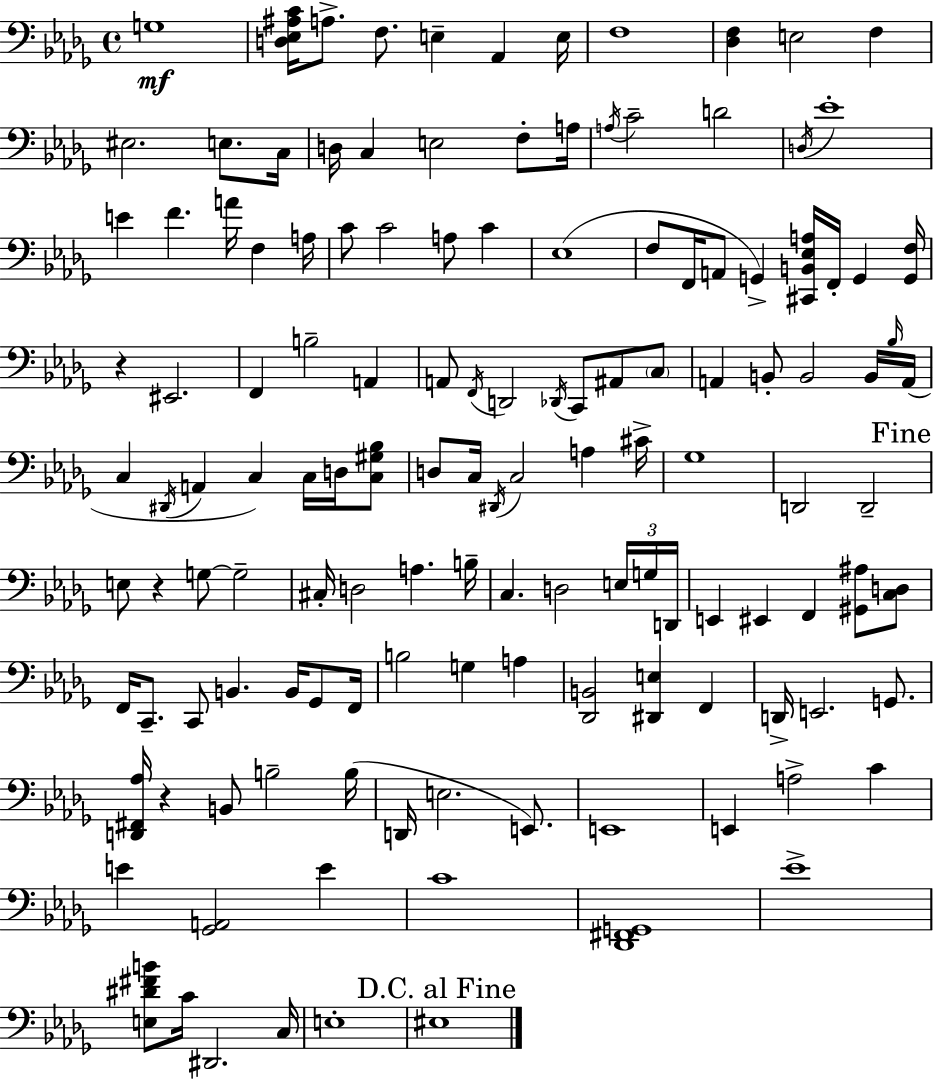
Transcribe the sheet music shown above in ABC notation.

X:1
T:
M:C
L:1/8
K:Bbm clef=bass
!mf!=G,8 | [=D,E,^A,C]/2 !accent!=A,3/2 F,3/2 !tenuto!=E,2 _A,,2 =E,/2 | F,8 | [D,F,]2 =E,4 F,2 |
^E,6 =E,3/2 C,/2 | =D,/2 C,2 =E,4 .F, =A,/2 | {/=A,/2} !tenuto!C4 =D4 | {/=D,/2} .E8 |
=E2 F3 =A/2 F,2 =A,/2 | C C4 =A, C2 | (E,8 | F, F,,/2 =A,, !accent!=G,,2) [^C,,=B,,E,=A,]/2 .F,,/2 =G,,2 [=G,,F,]/2 |
z2 ^E,,6 | F,,2 !tenuto!=B,4 =A,,2 | =A,, {/F,,/2} =D,,4 {/_D,,/2} C,, ^A,, C, | =A,,2 .=B,, =B,,4 =B,,/2 {_B,/2} (=A,,/2 |
C,2 {/^D,,/2} =A,,2 C,2) C,/2 =D,/2 [C,^G,B,] | =D, C,/2 {/^D,,/2} C,4 =A,2 !accent!^C/2 | G,8 | =D,,4 !tenuto!=D,,4 "^Fine"|
=E, z2 =G,- !tenuto!=G,4 | .^C,/2 =D,4 =A,3 !tenuto!=B,/2 | C,3 =D,4 (3=E,/2 =G,/2 =D,,/2 | =E,,2 ^E,,2 F,,2 [^G,,^A,] [C,=D,] |
F,,/2 !tenuto!C,,3/2 C,, =B,,3 =B,,/2 G,, F,,/2 | =B,4 =G,2 =A,2 | [D,,=B,,]4 [^D,,=E,]2 F,,2 | !accent!=D,,/2 =E,,6 =G,,3/2 |
[=D,,^F,,A,]/2 z2 =B,, !tenuto!=B,4 (=B,/2 | =D,,/2 =E,6 =E,,3/2) | =E,,8 | =E,,2 !accent!=A,4 C2 |
=E2 [G,,=A,,]4 =E2 | C8 | [D,,^F,,=G,,]8 | !accent!E8 |
[=E,^D^F=B] C/2 ^D,,6 C,/2 | .=E,8 | ^E,8 "^D.C. al Fine"|]